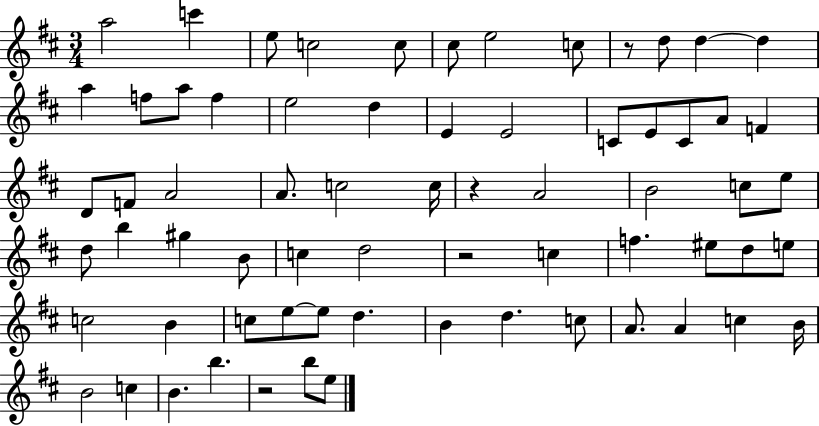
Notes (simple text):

A5/h C6/q E5/e C5/h C5/e C#5/e E5/h C5/e R/e D5/e D5/q D5/q A5/q F5/e A5/e F5/q E5/h D5/q E4/q E4/h C4/e E4/e C4/e A4/e F4/q D4/e F4/e A4/h A4/e. C5/h C5/s R/q A4/h B4/h C5/e E5/e D5/e B5/q G#5/q B4/e C5/q D5/h R/h C5/q F5/q. E#5/e D5/e E5/e C5/h B4/q C5/e E5/e E5/e D5/q. B4/q D5/q. C5/e A4/e. A4/q C5/q B4/s B4/h C5/q B4/q. B5/q. R/h B5/e E5/e